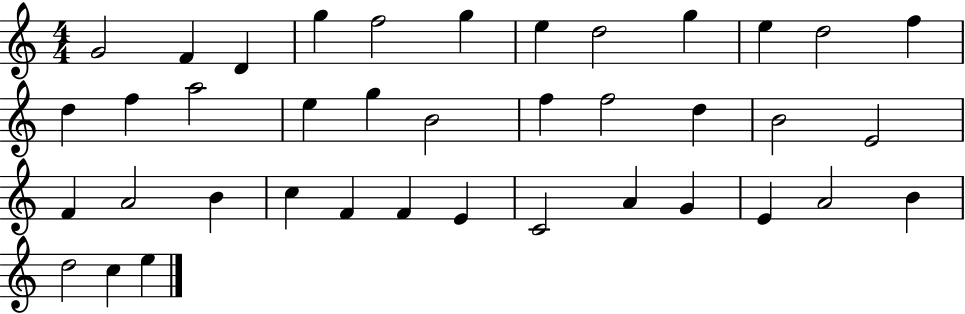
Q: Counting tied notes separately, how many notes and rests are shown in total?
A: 39